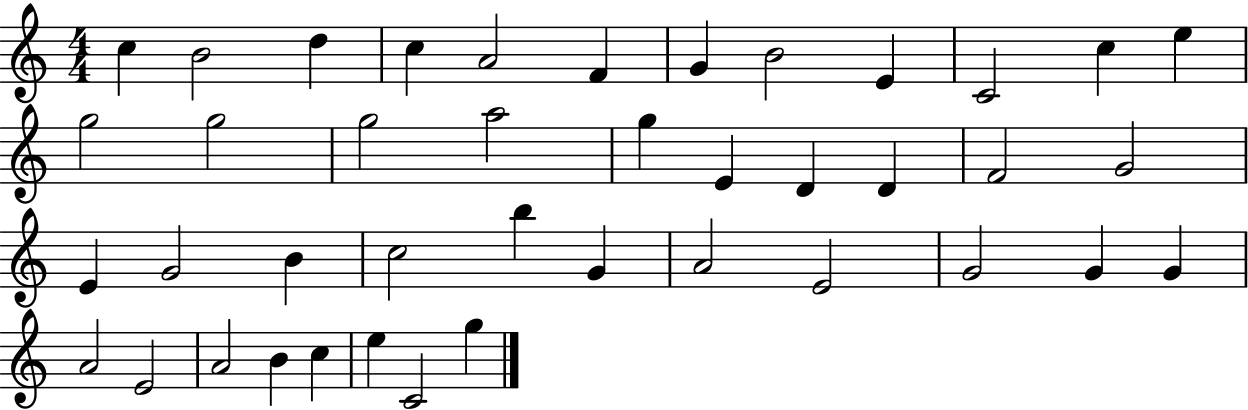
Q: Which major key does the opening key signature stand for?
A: C major